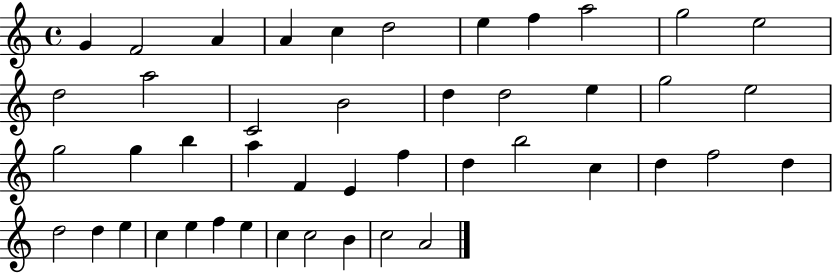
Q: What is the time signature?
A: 4/4